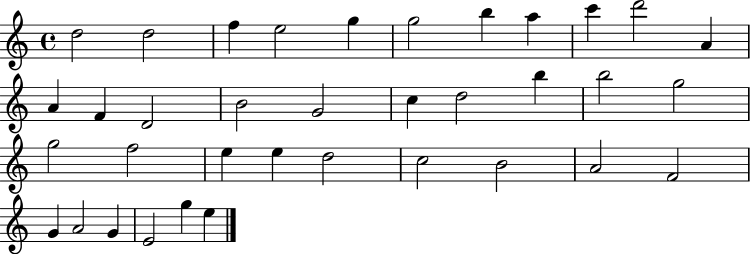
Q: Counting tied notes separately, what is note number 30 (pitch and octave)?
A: F4